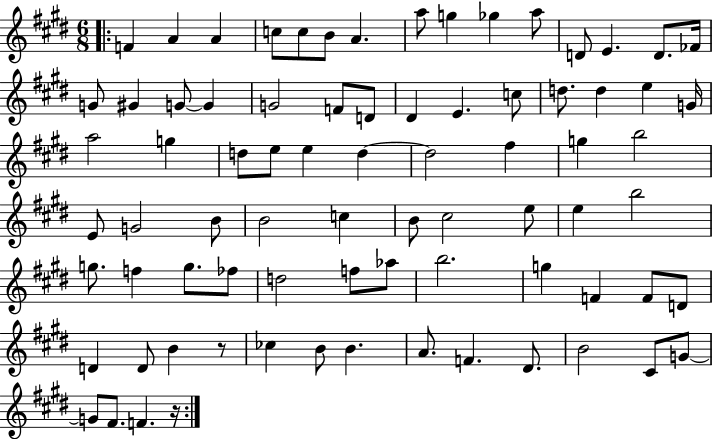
F4/q A4/q A4/q C5/e C5/e B4/e A4/q. A5/e G5/q Gb5/q A5/e D4/e E4/q. D4/e. Fb4/s G4/e G#4/q G4/e G4/q G4/h F4/e D4/e D#4/q E4/q. C5/e D5/e. D5/q E5/q G4/s A5/h G5/q D5/e E5/e E5/q D5/q D5/h F#5/q G5/q B5/h E4/e G4/h B4/e B4/h C5/q B4/e C#5/h E5/e E5/q B5/h G5/e. F5/q G5/e. Fb5/e D5/h F5/e Ab5/e B5/h. G5/q F4/q F4/e D4/e D4/q D4/e B4/q R/e Cb5/q B4/e B4/q. A4/e. F4/q. D#4/e. B4/h C#4/e G4/e G4/e F#4/e. F4/q. R/s